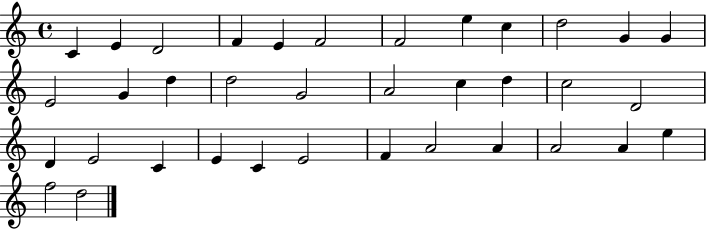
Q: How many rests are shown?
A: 0